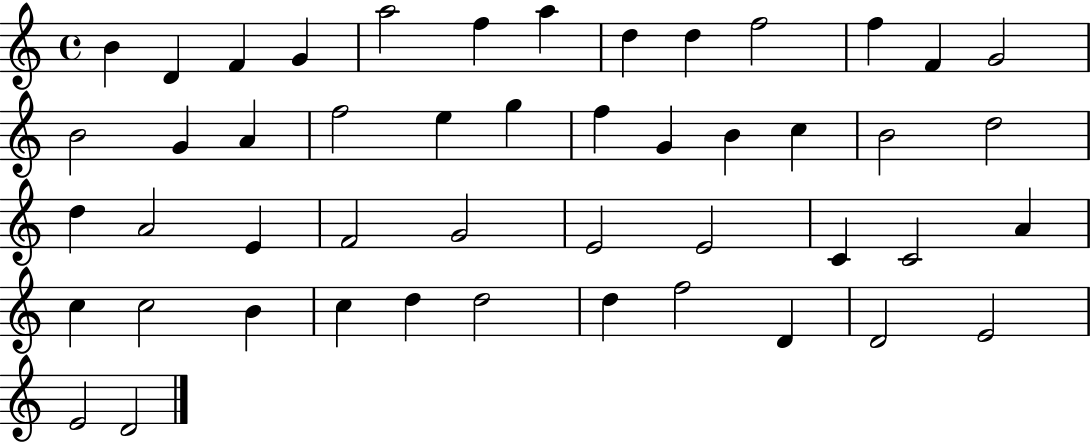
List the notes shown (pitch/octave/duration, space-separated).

B4/q D4/q F4/q G4/q A5/h F5/q A5/q D5/q D5/q F5/h F5/q F4/q G4/h B4/h G4/q A4/q F5/h E5/q G5/q F5/q G4/q B4/q C5/q B4/h D5/h D5/q A4/h E4/q F4/h G4/h E4/h E4/h C4/q C4/h A4/q C5/q C5/h B4/q C5/q D5/q D5/h D5/q F5/h D4/q D4/h E4/h E4/h D4/h